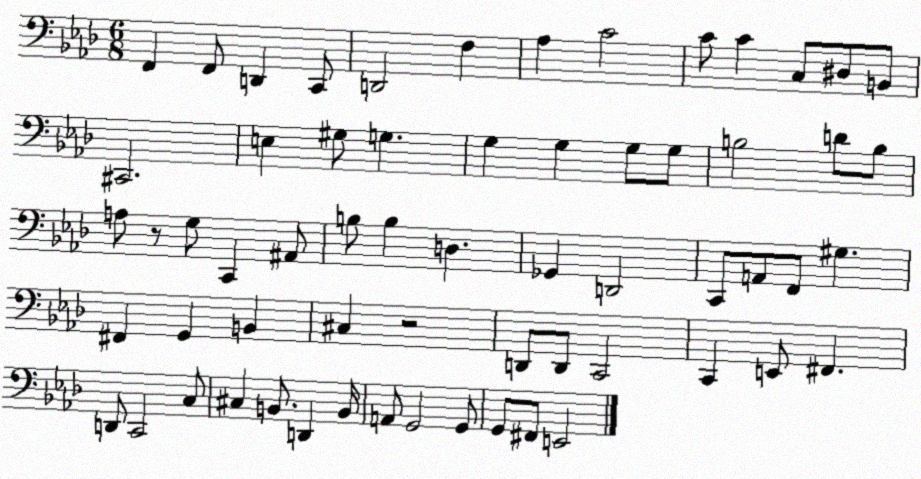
X:1
T:
M:6/8
L:1/8
K:Ab clef=bass
F,,2 F,, =D,,2 C,, | =D,,4 F,2 | A,2 C4 | C C2 C, ^D, =B,, |
^C,,6 | =E,2 ^G, =G,3 | G,2 G,2 G, G, | =B,4 =D =B, |
=A, z G, C,,2 ^A,, | =B, =B,2 =D,3 | _G,,2 =D,,4 | C,, =A,, F,, ^G,3 |
^F,,2 G,,2 =B,,2 | ^C,2 z4 | =D,, =D,, C,,4 | C,,2 =E,, ^F,,3 |
=D,, C,,4 C, | ^C,2 =B,,3/2 =D,,2 =B,,/2 | =A,, G,,4 G,, | G,, ^F,, =E,,4 |]